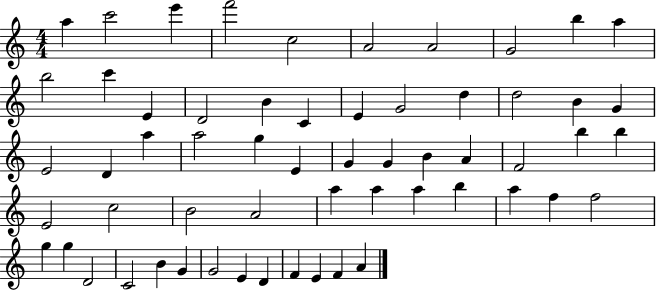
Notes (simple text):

A5/q C6/h E6/q F6/h C5/h A4/h A4/h G4/h B5/q A5/q B5/h C6/q E4/q D4/h B4/q C4/q E4/q G4/h D5/q D5/h B4/q G4/q E4/h D4/q A5/q A5/h G5/q E4/q G4/q G4/q B4/q A4/q F4/h B5/q B5/q E4/h C5/h B4/h A4/h A5/q A5/q A5/q B5/q A5/q F5/q F5/h G5/q G5/q D4/h C4/h B4/q G4/q G4/h E4/q D4/q F4/q E4/q F4/q A4/q